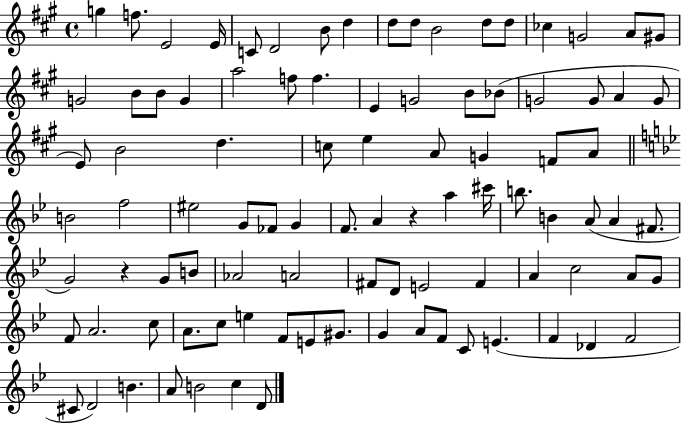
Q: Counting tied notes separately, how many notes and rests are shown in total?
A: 95